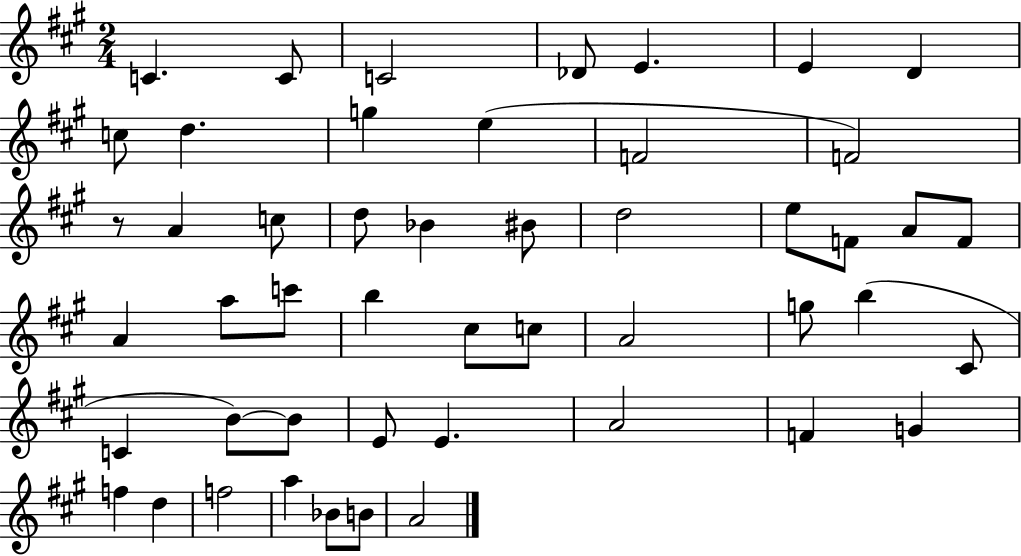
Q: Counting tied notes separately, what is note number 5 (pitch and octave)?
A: E4